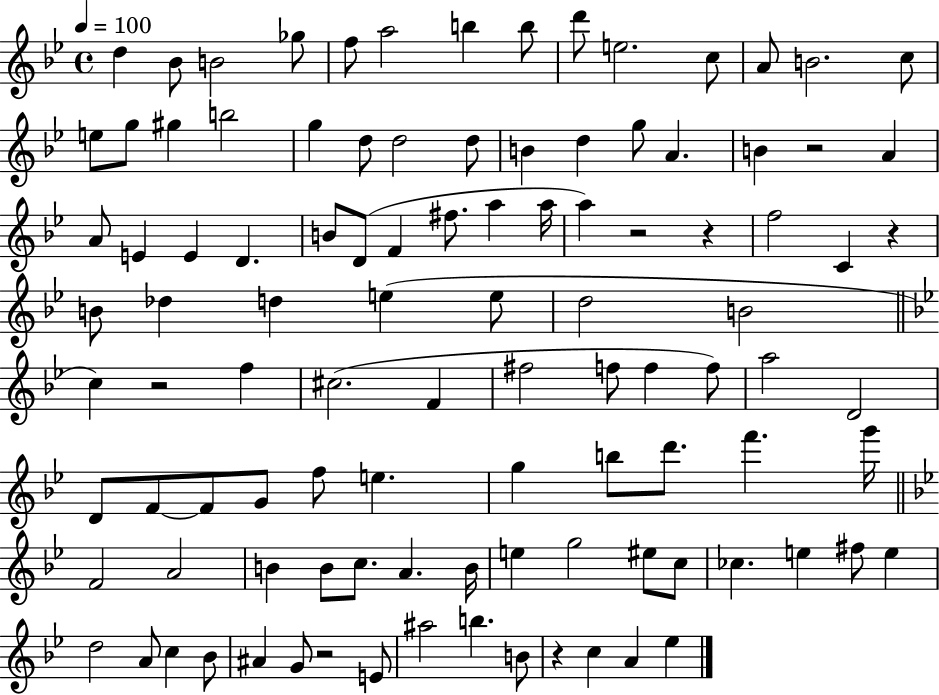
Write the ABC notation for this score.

X:1
T:
M:C
L:1/8
Q:1/4=100
K:Bb
d2 B =B4 _g | f a4 =b2 =b | d' =e6 c | A =B6 c |
=e g ^g2 =b4 | g2 d d4 d | =B2 d2 g A3 | =B2 z4 A2 |
A =E2 =E2 D3 | =B (D F2 ^f3/2 a2 a/2 | a2) z4 z2 | f4 C2 z2 |
=B _d2 =d2 (=e2 =e | d4 =B4 ||
K:Bb
c2) z4 f2 | (^c6 F2 | ^f4 =f =f2 =f) | a4 D4 |
D F- F G f =e3 | g2 =b d'3/2 f'3 g'/2 ||
K:Bb
F4 A4 | =B2 =B c3/2 A3 =B/2 | =e2 g4 ^e c | _c3 =e2 ^f =e2 |
d4 A c2 B | ^A2 G z4 =E | ^a4 =b3 =B | z2 c2 A2 e2 |]